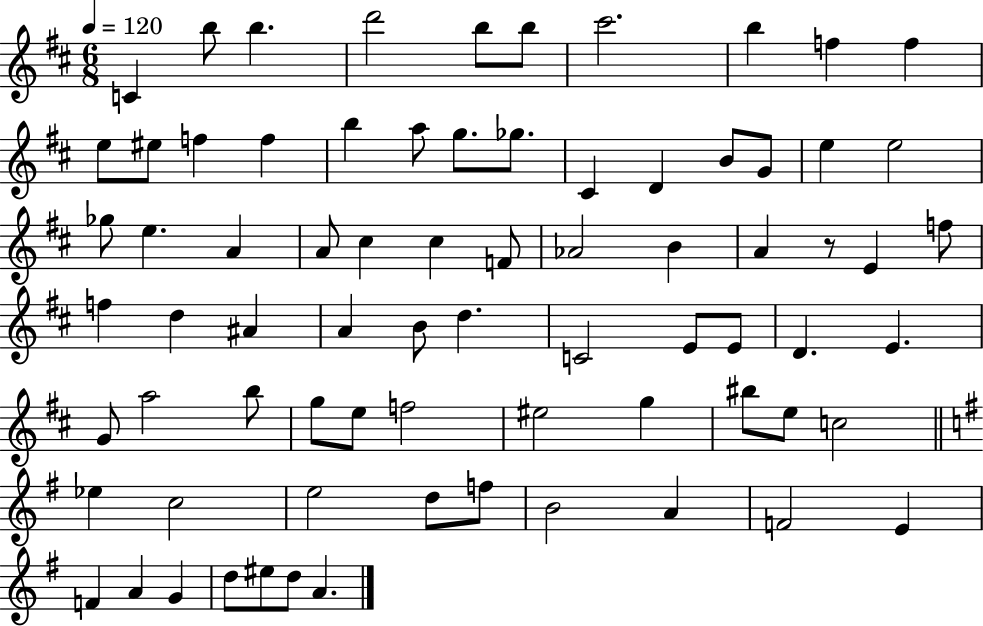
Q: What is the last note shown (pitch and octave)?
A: A4